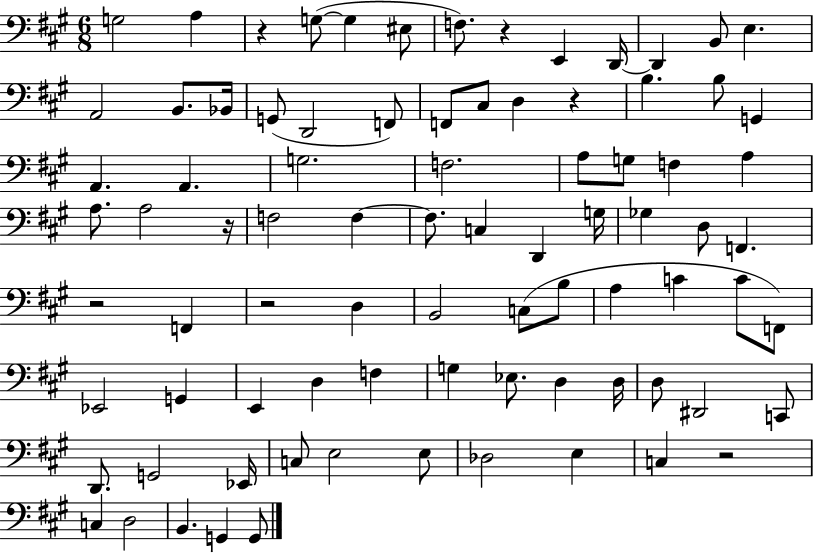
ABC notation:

X:1
T:
M:6/8
L:1/8
K:A clef=bass
=G,4 A,2 | z2 (=G,- =G,2 ^E, | =F,3/2) z2 E,,2 D,,/2- | D,,2 B,, E,3 |
A,,4 B,,3/2 _B,,/2 | (=G,, D,,4 =F,,) | =F,, C, D,2 z2 | B,3 B, =G,,2 |
A,,3 A,,3 | =G,6 | =F,6 | A, =G, =F,2 A,2 |
A,3/2 A,4 z/2 | =F,4 =F,2- | =F,3/2 =C,2 D,,2 =G,/2 | _G,2 D, =F,,3 |
z4 =F,,2 | z4 D,2 | B,,4 (=C, B, | A,2 =C2 =C =F,,) |
_E,,4 =G,,2 | E,,2 D,2 =F,2 | =G,2 _E,3/2 D,2 D,/2 | D, ^D,,4 =C,, |
D,,3/2 =G,,4 _E,,/2 | =C, E,4 E, | _D,4 E,2 | =C,2 z4 |
=C,2 D,4 | B,,3 =G,,2 =G,, |]